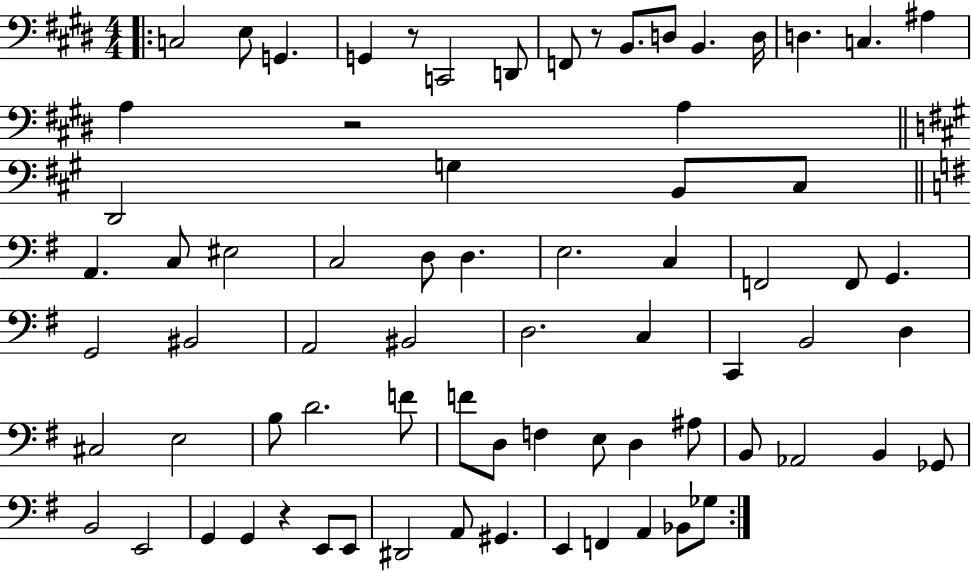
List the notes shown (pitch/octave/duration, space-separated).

C3/h E3/e G2/q. G2/q R/e C2/h D2/e F2/e R/e B2/e. D3/e B2/q. D3/s D3/q. C3/q. A#3/q A3/q R/h A3/q D2/h G3/q B2/e C#3/e A2/q. C3/e E#3/h C3/h D3/e D3/q. E3/h. C3/q F2/h F2/e G2/q. G2/h B#2/h A2/h B#2/h D3/h. C3/q C2/q B2/h D3/q C#3/h E3/h B3/e D4/h. F4/e F4/e D3/e F3/q E3/e D3/q A#3/e B2/e Ab2/h B2/q Gb2/e B2/h E2/h G2/q G2/q R/q E2/e E2/e D#2/h A2/e G#2/q. E2/q F2/q A2/q Bb2/e Gb3/e